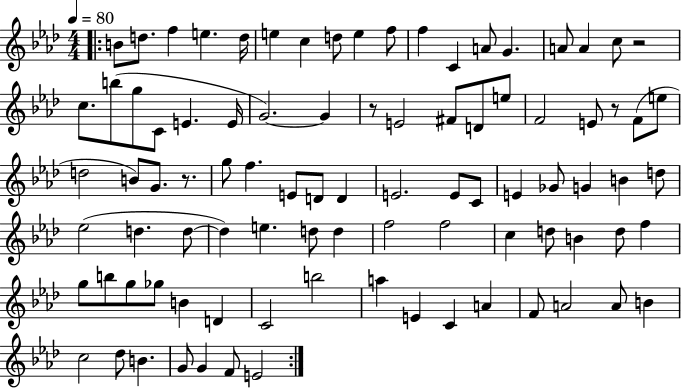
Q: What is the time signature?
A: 4/4